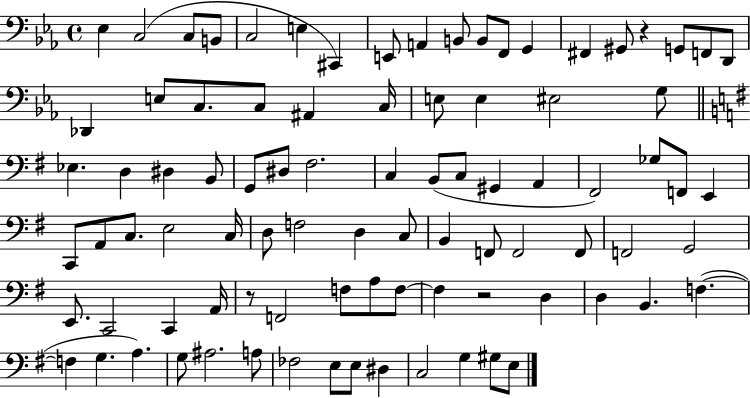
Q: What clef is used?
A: bass